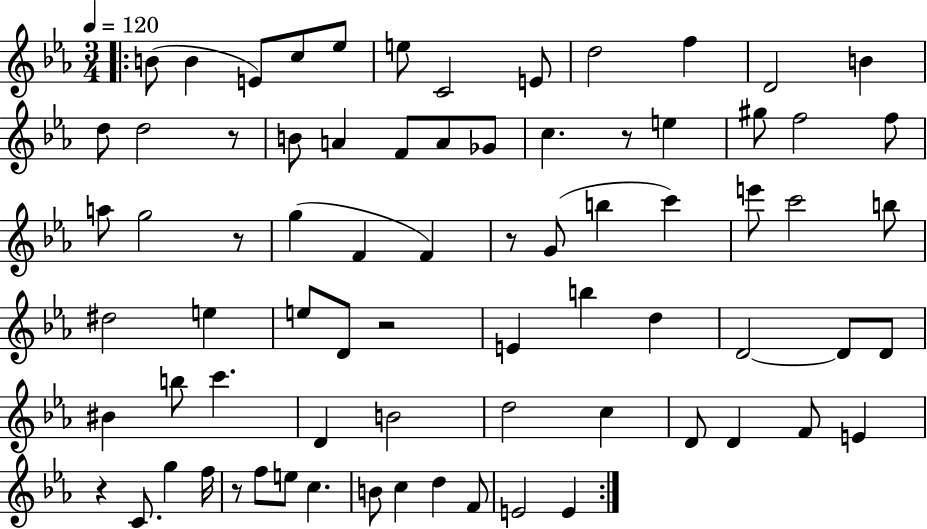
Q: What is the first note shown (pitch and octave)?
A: B4